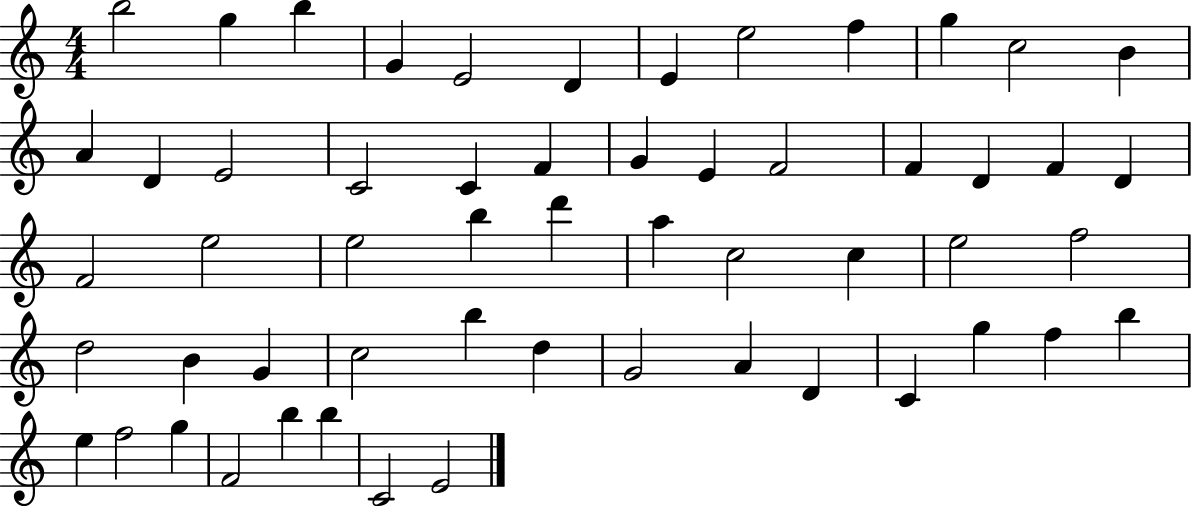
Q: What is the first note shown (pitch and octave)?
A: B5